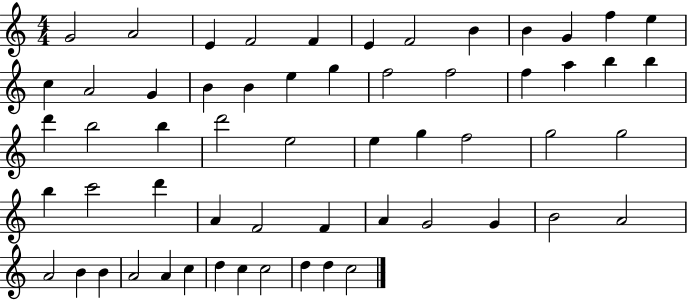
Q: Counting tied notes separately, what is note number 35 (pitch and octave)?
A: G5